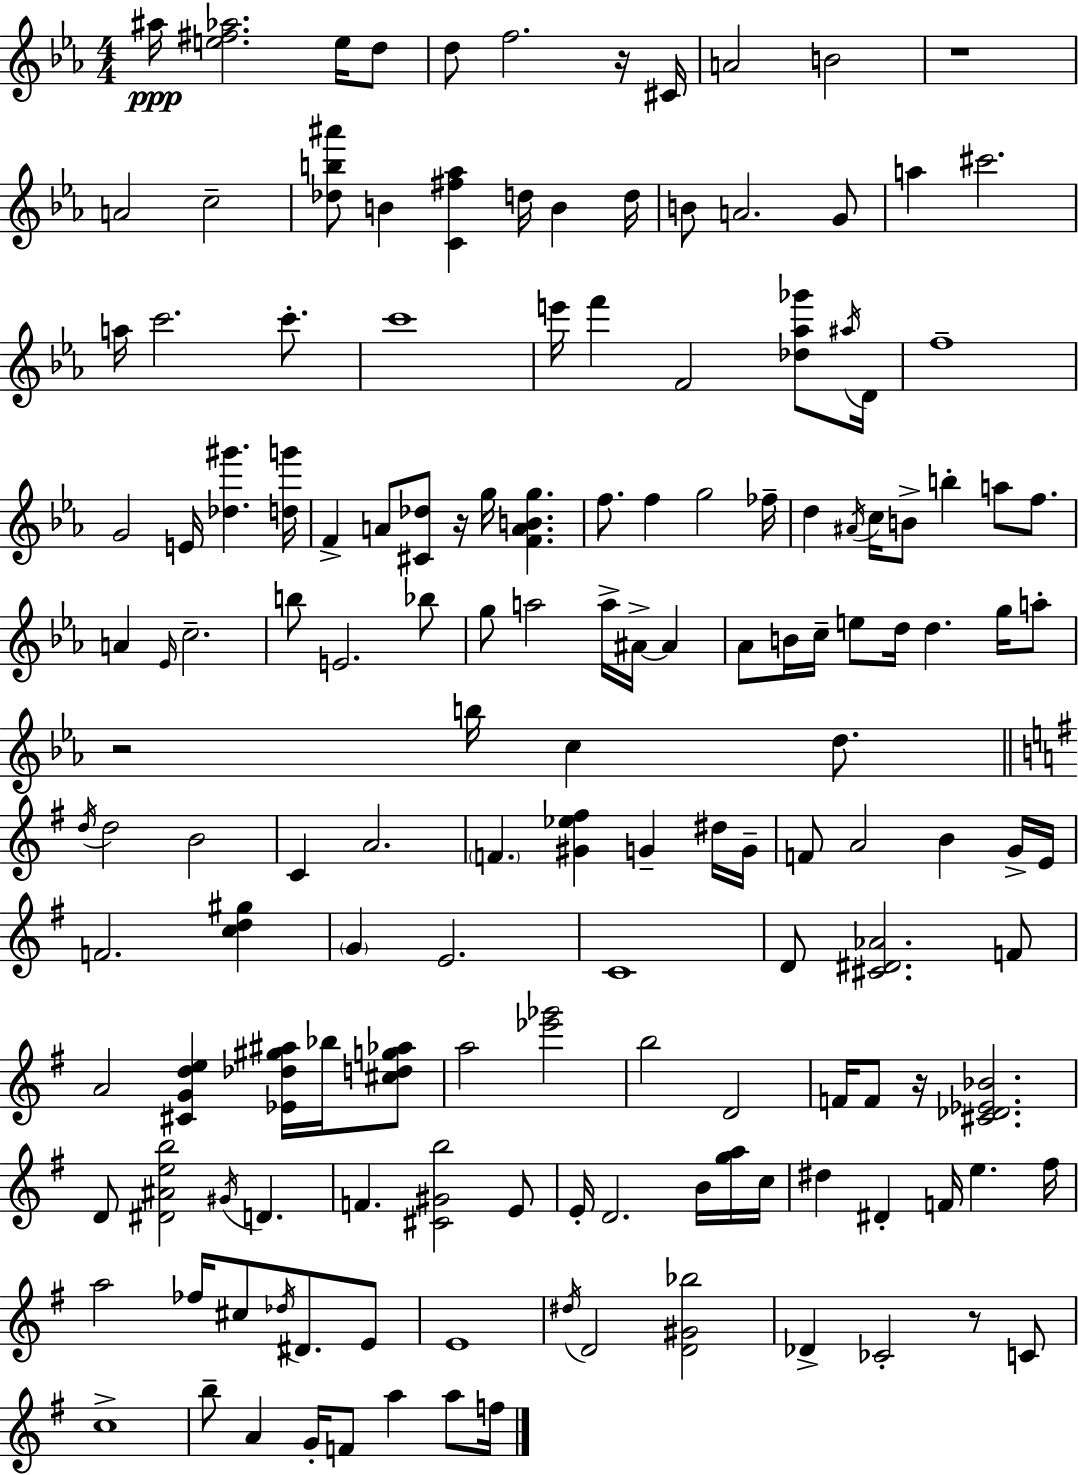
{
  \clef treble
  \numericTimeSignature
  \time 4/4
  \key c \minor
  ais''16\ppp <e'' fis'' aes''>2. e''16 d''8 | d''8 f''2. r16 cis'16 | a'2 b'2 | r1 | \break a'2 c''2-- | <des'' b'' ais'''>8 b'4 <c' fis'' aes''>4 d''16 b'4 d''16 | b'8 a'2. g'8 | a''4 cis'''2. | \break a''16 c'''2. c'''8.-. | c'''1 | e'''16 f'''4 f'2 <des'' aes'' ges'''>8 \acciaccatura { ais''16 } d'16 | f''1-- | \break g'2 e'16 <des'' gis'''>4. <d'' g'''>16 | f'4-> a'8 <cis' des''>8 r16 g''16 <f' a' b' g''>4. | f''8. f''4 g''2 fes''16-- | d''4 \acciaccatura { ais'16 } c''16 b'8-> b''4-. a''8 f''8. | \break a'4 \grace { ees'16 } c''2.-- | b''8 e'2. bes''8 | g''8 a''2 a''16-> ais'16->~ ais'4 | aes'8 b'16 c''16-- e''8 d''16 d''4. g''16 a''8-. | \break r2 b''16 c''4 d''8. | \bar "||" \break \key g \major \acciaccatura { d''16 } d''2 b'2 | c'4 a'2. | \parenthesize f'4. <gis' ees'' fis''>4 g'4-- dis''16 g'16-- | f'8 a'2 b'4 g'16-> e'16 | \break f'2. <c'' d'' gis''>4 | \parenthesize g'4 e'2. | c'1 | d'8 <cis' dis' aes'>2. f'8 | \break a'2 <cis' g' d'' e''>4 <ees' des'' gis'' ais''>16 bes''16 <cis'' d'' g'' aes''>8 | a''2 <ees''' ges'''>2 | b''2 d'2 | f'16 f'8 r16 <cis' des' ees' bes'>2. | \break d'8 <dis' ais' e'' b''>2 \acciaccatura { gis'16 } d'4. | f'4. <cis' gis' b''>2 e'8 | e'16-. d'2. b'16 <g'' a''>16 c''16 | dis''4 dis'4-. f'16 e''4. fis''16 | \break a''2 fes''16 cis''8 \acciaccatura { des''16 } dis'8. e'8 | e'1 | \acciaccatura { dis''16 } d'2 <d' gis' bes''>2 | des'4-> ces'2-. r8 c'8 | \break c''1-> | b''8-- a'4 g'16-. f'8 a''4 a''8 f''16 | \bar "|."
}